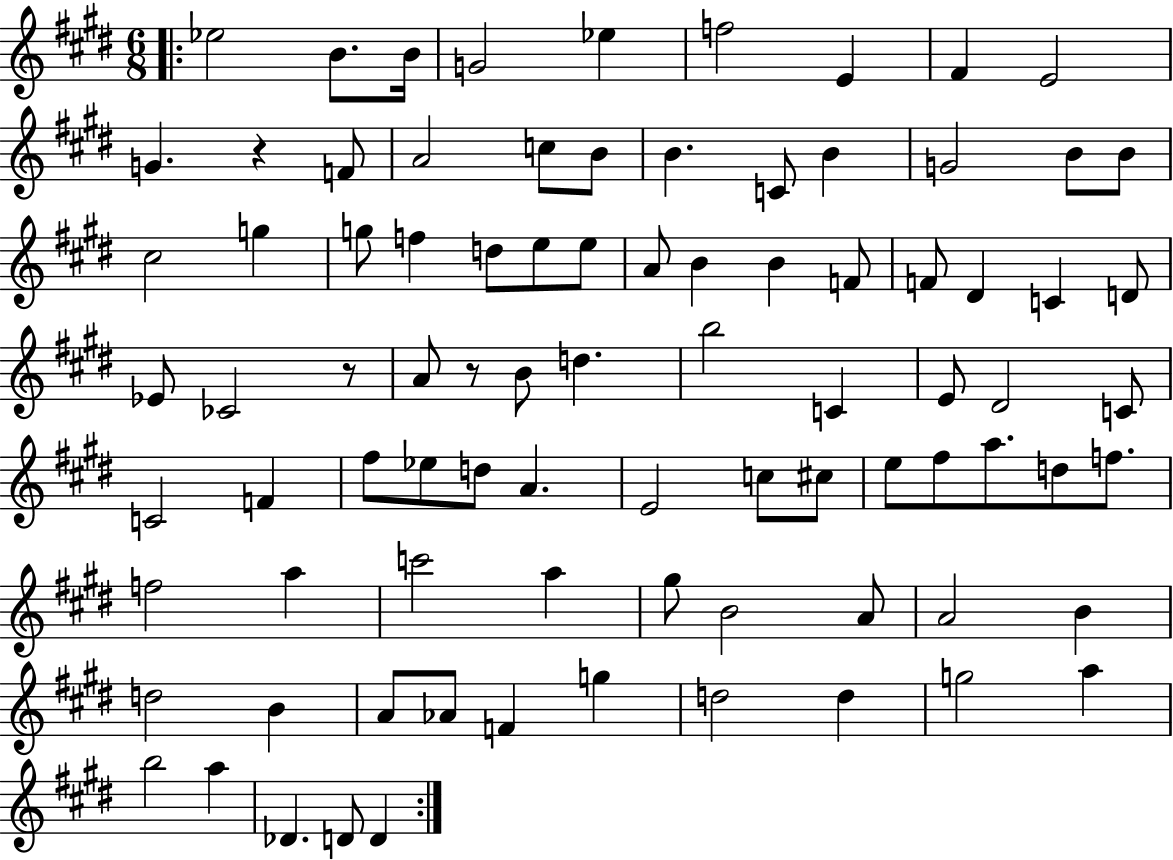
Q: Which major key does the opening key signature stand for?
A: E major